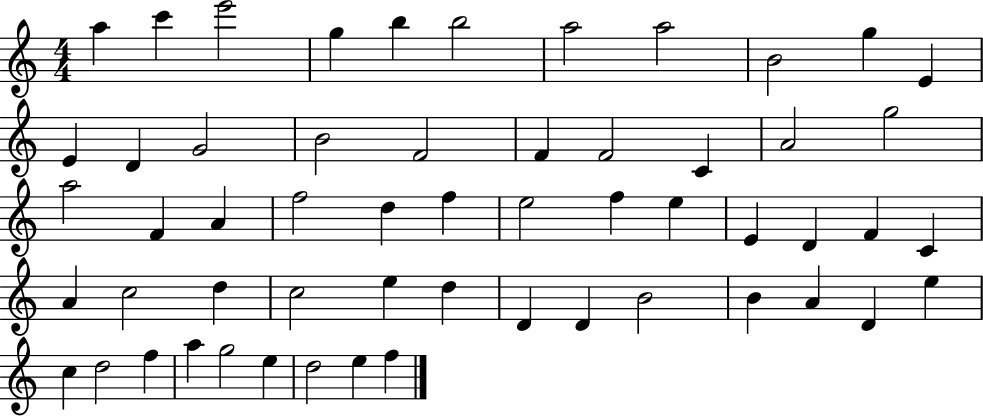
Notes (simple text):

A5/q C6/q E6/h G5/q B5/q B5/h A5/h A5/h B4/h G5/q E4/q E4/q D4/q G4/h B4/h F4/h F4/q F4/h C4/q A4/h G5/h A5/h F4/q A4/q F5/h D5/q F5/q E5/h F5/q E5/q E4/q D4/q F4/q C4/q A4/q C5/h D5/q C5/h E5/q D5/q D4/q D4/q B4/h B4/q A4/q D4/q E5/q C5/q D5/h F5/q A5/q G5/h E5/q D5/h E5/q F5/q